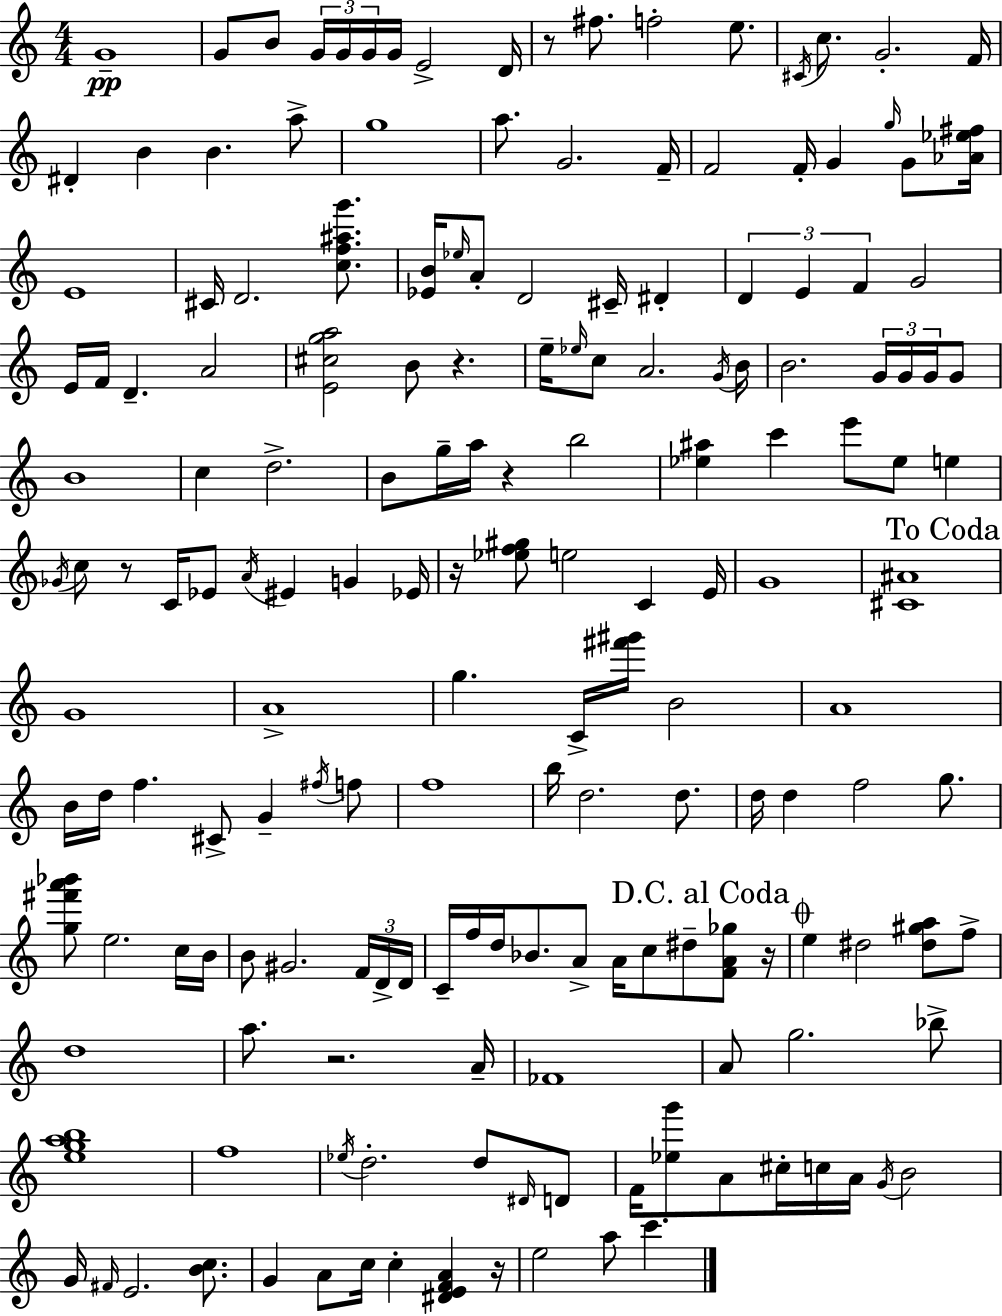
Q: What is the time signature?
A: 4/4